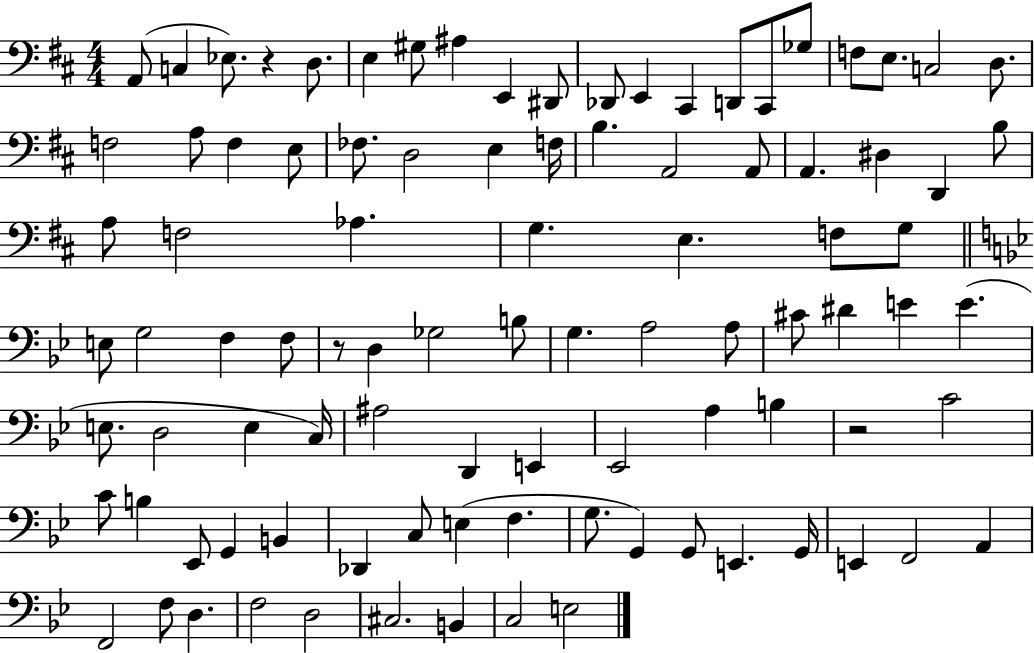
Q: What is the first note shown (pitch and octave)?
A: A2